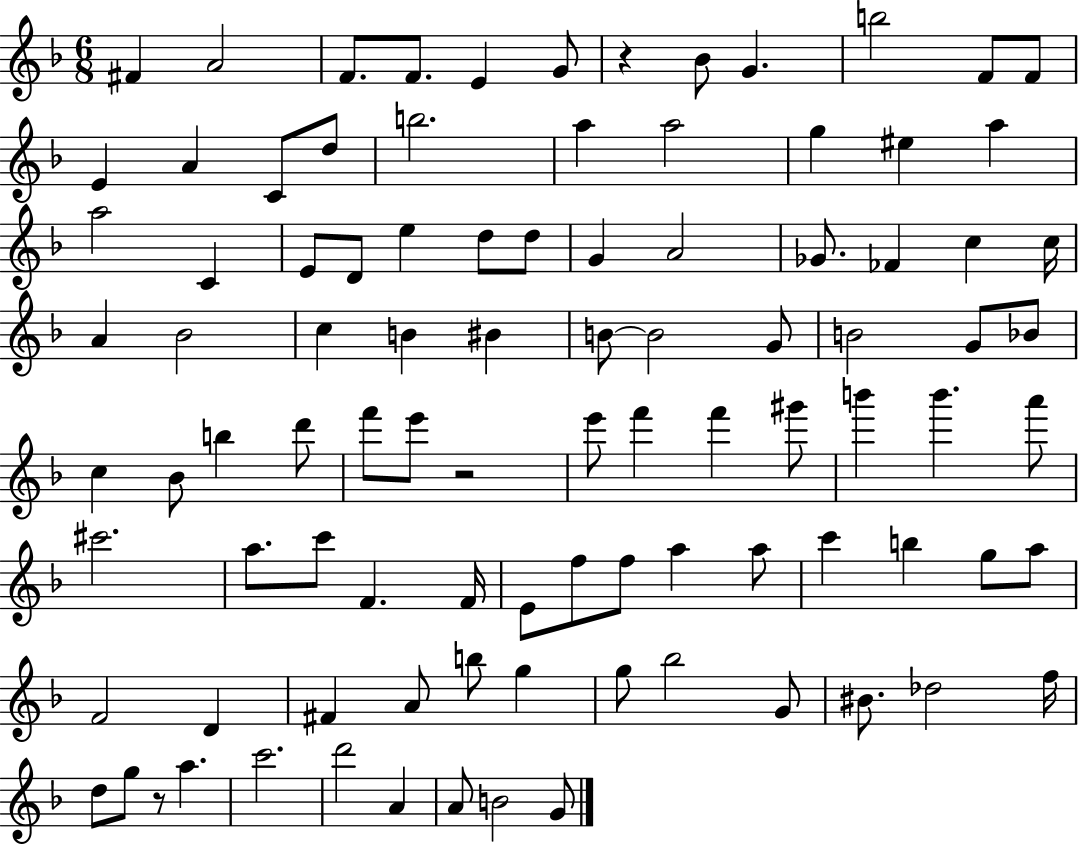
X:1
T:
M:6/8
L:1/8
K:F
^F2 A4 | F3/2 F3/2 E2 G | z2 B G3 | =b4 F F |
E2 A2 C d | =b6 | a2 a4 | g2 ^e2 a2 |
a4 C2 | E D e2 d d | G2 A4 | _G3/2 _F2 c2 c/2 |
A2 B4 | c2 =B2 ^B2 | =B- =B4 G | =B4 G _B |
c2 B =b2 d' | f' e' z4 | e' f'2 f'2 ^g' | =b'2 =b'3 a' |
^c'6 | a3/2 c' F3 F/2 | E f f a2 a | c'2 =b2 g a |
F4 D2 | ^F2 A =b g2 | g b4 G | ^B3/2 _d4 f/2 |
d g z a3 | c'6 | d'4 A2 | A =B4 G |]